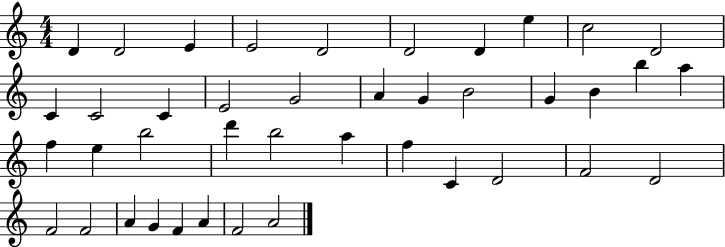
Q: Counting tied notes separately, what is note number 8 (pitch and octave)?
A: E5